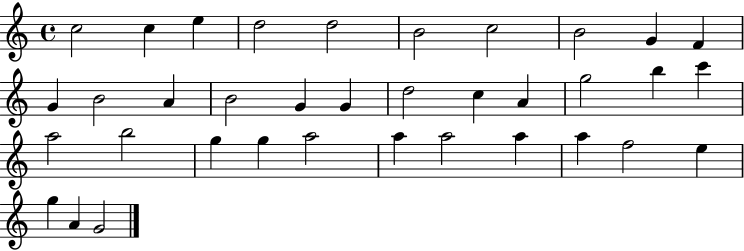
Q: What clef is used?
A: treble